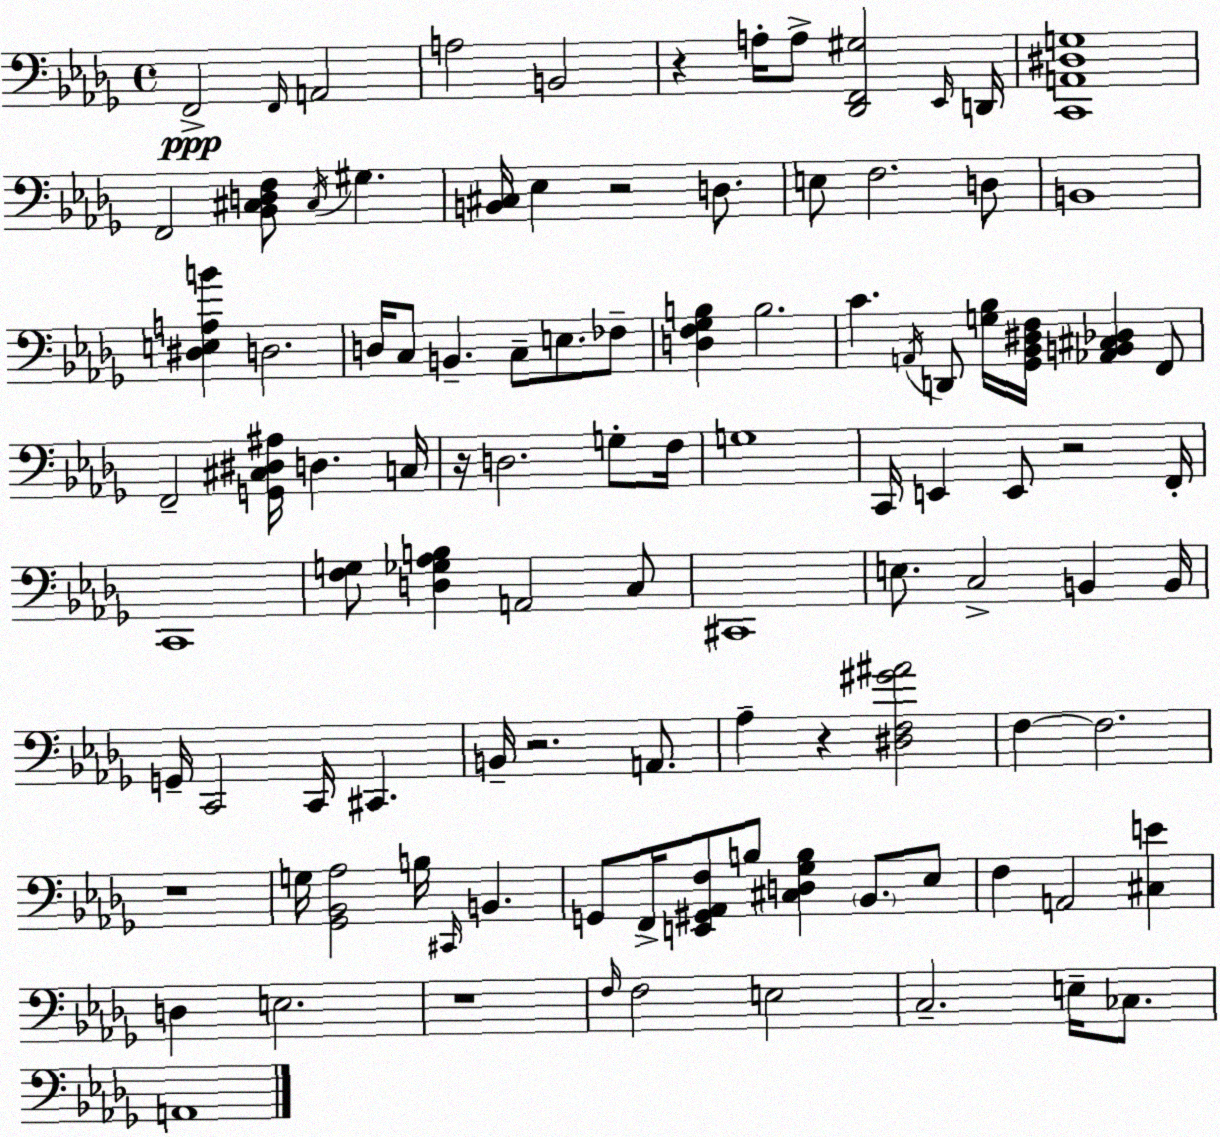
X:1
T:
M:C
L:1/8
K:Bbm clef=bass
!ppp!!accent!F,,4 {F,,/2} =A,,4 | =A,4 =B,,4 | z2 .=A,/2 !accent!=A, [D,,F,,^G,]4 {E,,/2} =D,,/2 | [C,,=A,,^D,=G,]8 |
F,,4 [B,,^C,=D,F,] {/^C,/2} ^G,3 | [=B,,^C,]/2 E,2 z4 =D,3/2 | =E, F,6 =D, | =B,,8 |
[^D,=E,=A,=B]2 =D,6 | =D,/2 C, !tenuto!=B,,3 !tenuto!C, =E,3/2 !tenuto!_F, | [=D,F,G,=B,]2 =B,6 | C3 {/=A,,/2} =D,, [=G,B,]/2 [_G,,B,,^D,F,]/2 [_A,,=B,,^C,_D,]2 F,, |
!tenuto!F,,4 [=G,,^C,^D,^A,]/2 =D,3 =C,/2 | z/2 =D,6 .=G, F,/2 | =G,8 | C,,/2 =E,,2 =E,, z4 .F,,/2 |
C,,8 | [F,=G,] [=D,_G,A,=B,]2 =A,,4 C, | ^C,,8 | =E,3/2 !accent!C,4 =B,,2 =B,,/2 |
!tenuto!=G,,/2 C,,4 C,,/2 ^C,,3 | !tenuto!=B,,/2 z6 =A,,3/2 | !tenuto!A,2 z2 [^D,F,^G^A]4 | F,2- F,6 |
z8 | =G,/2 [_G,,B,,A,]4 =B,/2 {^C,,/2} =B,,3 | =G,, !accent!F,,/2 [=E,,^G,,A,,F,] =B, [^C,=D,_G,=B,]2 _B,,3/2 _E, | F,2 =A,,4 [^C,=E]2 |
=D,2 =E,6 | z8 | {F,/2} F,4 =E,4 | !tenuto!C,6 !tenuto!=E,/2 _C,3/2 |
=A,,8 |]